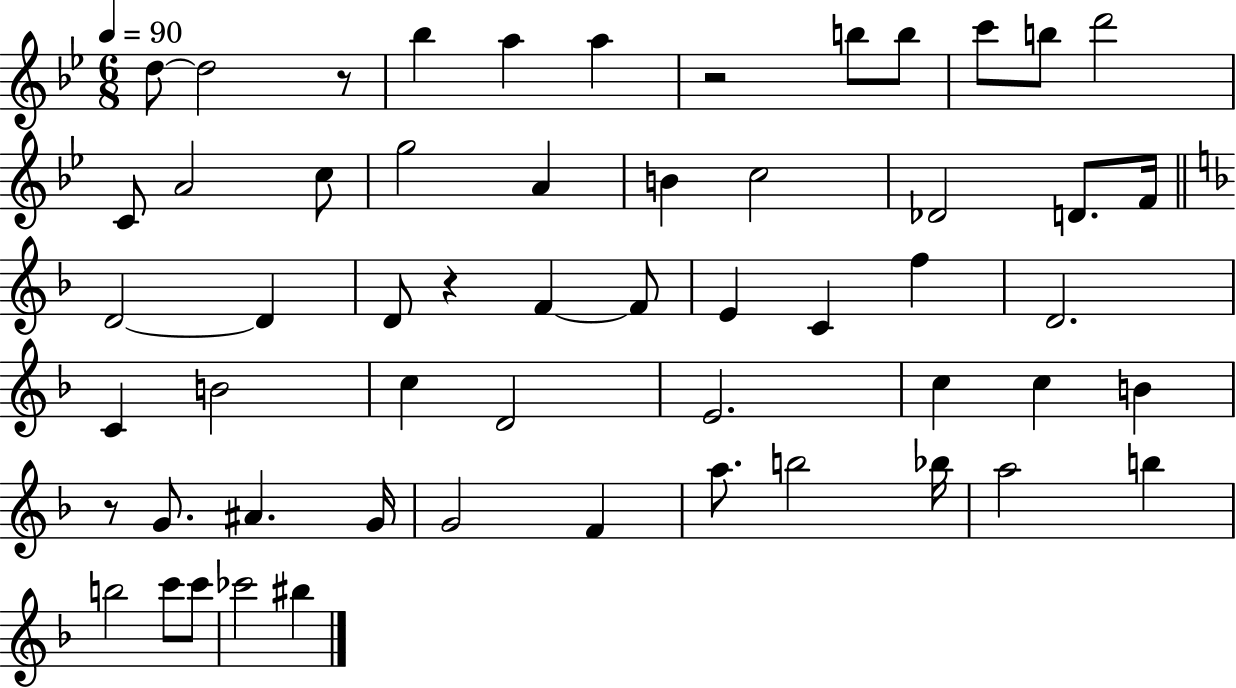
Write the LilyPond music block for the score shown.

{
  \clef treble
  \numericTimeSignature
  \time 6/8
  \key bes \major
  \tempo 4 = 90
  d''8~ d''2 r8 | bes''4 a''4 a''4 | r2 b''8 b''8 | c'''8 b''8 d'''2 | \break c'8 a'2 c''8 | g''2 a'4 | b'4 c''2 | des'2 d'8. f'16 | \break \bar "||" \break \key f \major d'2~ d'4 | d'8 r4 f'4~ f'8 | e'4 c'4 f''4 | d'2. | \break c'4 b'2 | c''4 d'2 | e'2. | c''4 c''4 b'4 | \break r8 g'8. ais'4. g'16 | g'2 f'4 | a''8. b''2 bes''16 | a''2 b''4 | \break b''2 c'''8 c'''8 | ces'''2 bis''4 | \bar "|."
}